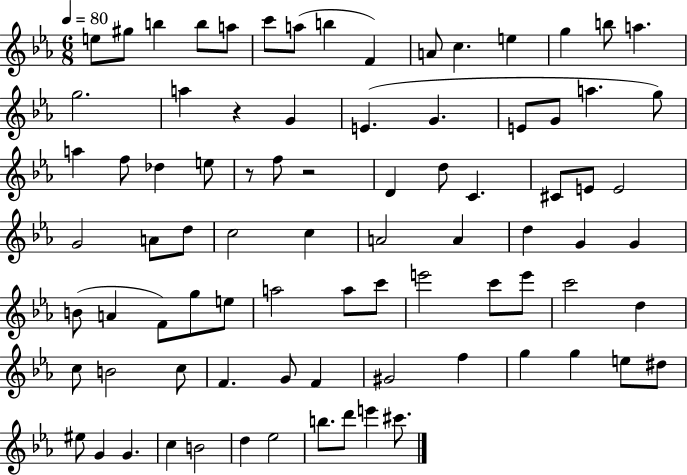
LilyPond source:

{
  \clef treble
  \numericTimeSignature
  \time 6/8
  \key ees \major
  \tempo 4 = 80
  e''8 gis''8 b''4 b''8 a''8 | c'''8 a''8( b''4 f'4) | a'8 c''4. e''4 | g''4 b''8 a''4. | \break g''2. | a''4 r4 g'4 | e'4.( g'4. | e'8 g'8 a''4. g''8) | \break a''4 f''8 des''4 e''8 | r8 f''8 r2 | d'4 d''8 c'4. | cis'8 e'8 e'2 | \break g'2 a'8 d''8 | c''2 c''4 | a'2 a'4 | d''4 g'4 g'4 | \break b'8( a'4 f'8) g''8 e''8 | a''2 a''8 c'''8 | e'''2 c'''8 e'''8 | c'''2 d''4 | \break c''8 b'2 c''8 | f'4. g'8 f'4 | gis'2 f''4 | g''4 g''4 e''8 dis''8 | \break eis''8 g'4 g'4. | c''4 b'2 | d''4 ees''2 | b''8. d'''8 e'''4 cis'''8. | \break \bar "|."
}